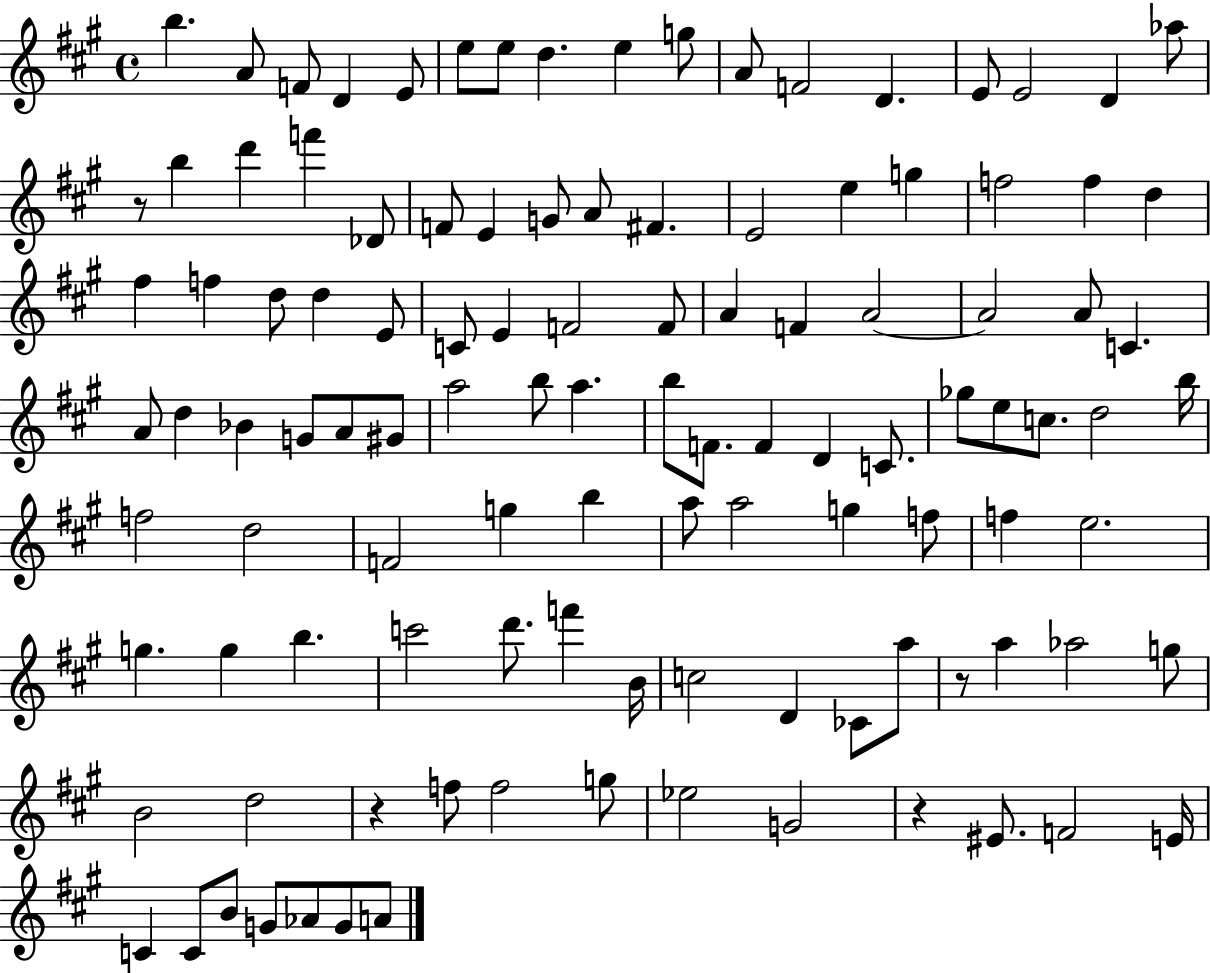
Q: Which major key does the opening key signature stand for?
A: A major